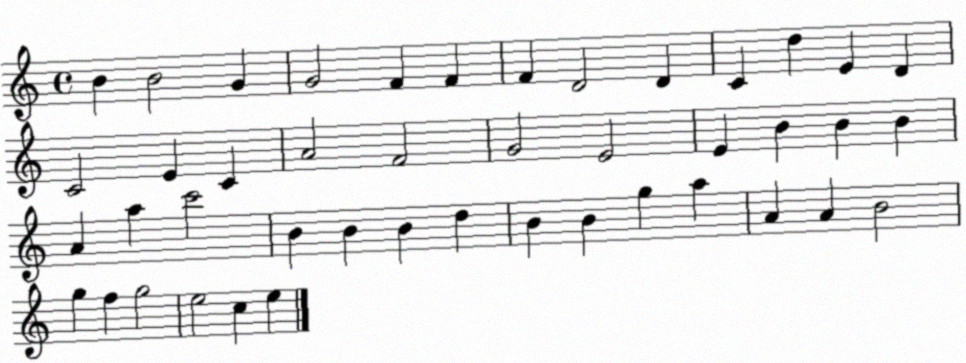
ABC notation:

X:1
T:
M:C
L:1/8
K:C
B2 B4 G2 | G4 F2 F2 | F2 D4 D2 | C2 d2 E2 D2 |
C4 E2 C2 | A4 F4 | G4 E4 | E2 B2 B2 B2 |
A2 a2 c'4 | B2 B2 B2 d2 | B2 B2 g2 a2 | A2 A2 B4 |
g2 f2 g4 | e4 c2 e2 |]